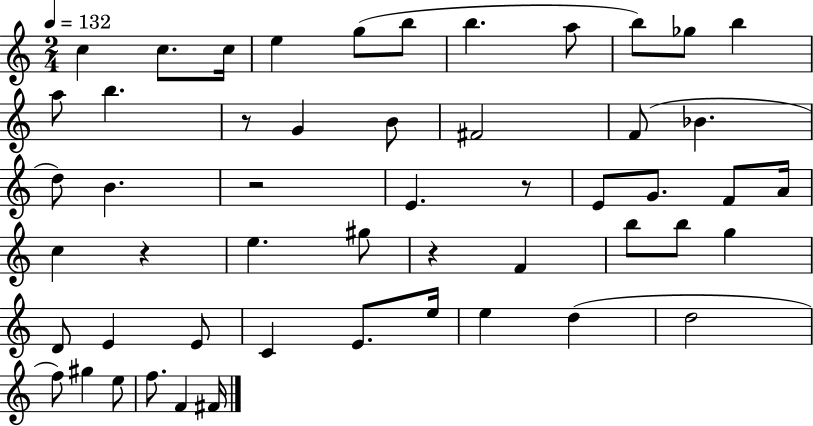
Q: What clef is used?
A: treble